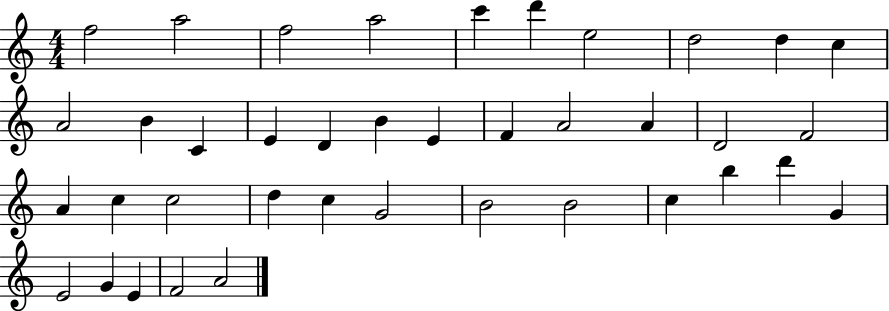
X:1
T:
M:4/4
L:1/8
K:C
f4 a4 | f4 a4 | c'2 d'2 e4 | d4 d2 c2 |
A4 B2 C2 | E2 D2 B2 E2 | F2 A4 A2 | D4 F4 |
A2 c2 c4 | d2 c2 G4 | B4 B4 | c2 b2 d'2 G2 |
E4 G2 E2 | F4 A4 |]